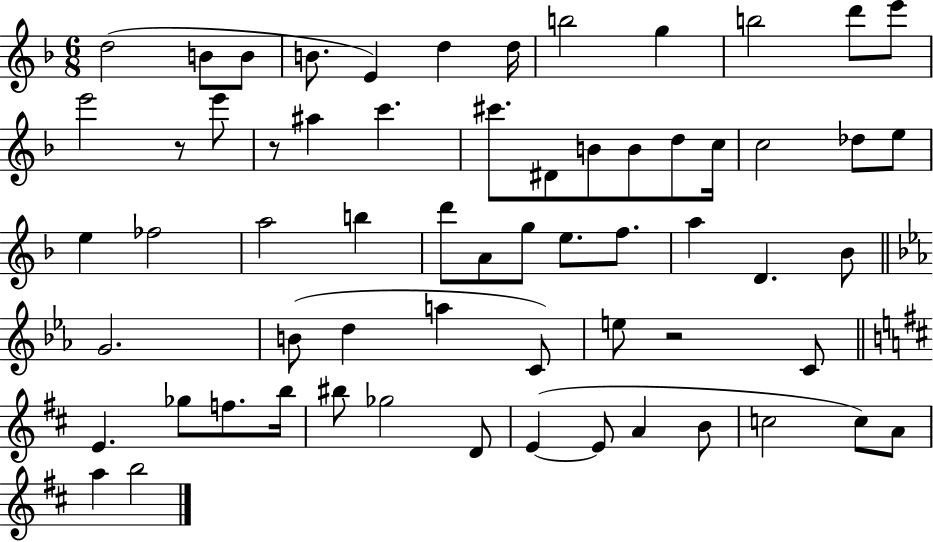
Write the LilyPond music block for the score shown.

{
  \clef treble
  \numericTimeSignature
  \time 6/8
  \key f \major
  d''2( b'8 b'8 | b'8. e'4) d''4 d''16 | b''2 g''4 | b''2 d'''8 e'''8 | \break e'''2 r8 e'''8 | r8 ais''4 c'''4. | cis'''8. dis'8 b'8 b'8 d''8 c''16 | c''2 des''8 e''8 | \break e''4 fes''2 | a''2 b''4 | d'''8 a'8 g''8 e''8. f''8. | a''4 d'4. bes'8 | \break \bar "||" \break \key c \minor g'2. | b'8( d''4 a''4 c'8) | e''8 r2 c'8 | \bar "||" \break \key d \major e'4. ges''8 f''8. b''16 | bis''8 ges''2 d'8 | e'4~( e'8 a'4 b'8 | c''2 c''8) a'8 | \break a''4 b''2 | \bar "|."
}